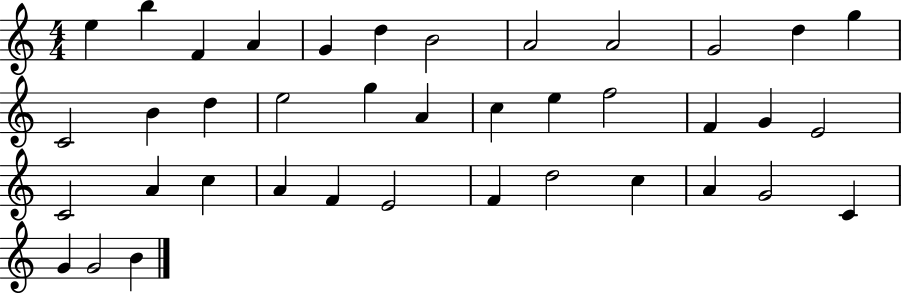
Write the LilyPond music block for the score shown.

{
  \clef treble
  \numericTimeSignature
  \time 4/4
  \key c \major
  e''4 b''4 f'4 a'4 | g'4 d''4 b'2 | a'2 a'2 | g'2 d''4 g''4 | \break c'2 b'4 d''4 | e''2 g''4 a'4 | c''4 e''4 f''2 | f'4 g'4 e'2 | \break c'2 a'4 c''4 | a'4 f'4 e'2 | f'4 d''2 c''4 | a'4 g'2 c'4 | \break g'4 g'2 b'4 | \bar "|."
}